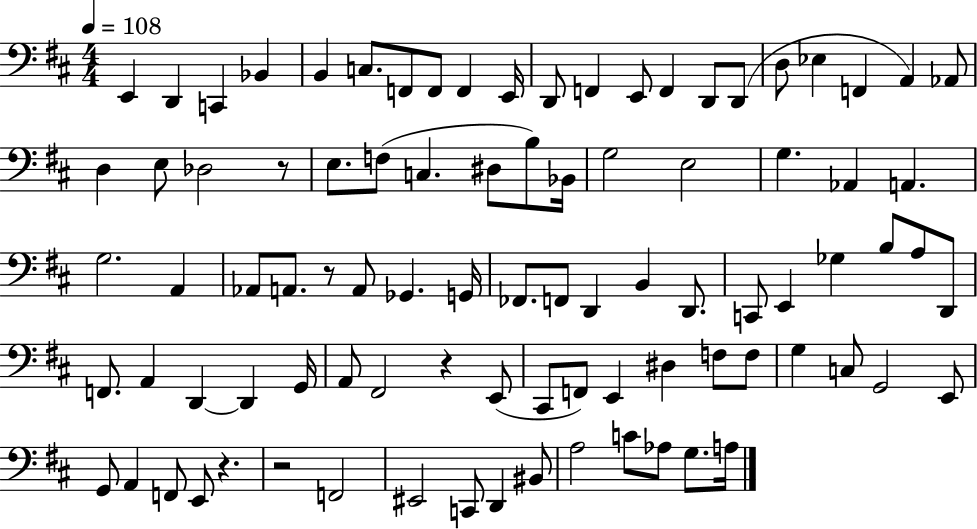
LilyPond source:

{
  \clef bass
  \numericTimeSignature
  \time 4/4
  \key d \major
  \tempo 4 = 108
  e,4 d,4 c,4 bes,4 | b,4 c8. f,8 f,8 f,4 e,16 | d,8 f,4 e,8 f,4 d,8 d,8( | d8 ees4 f,4 a,4) aes,8 | \break d4 e8 des2 r8 | e8. f8( c4. dis8 b8) bes,16 | g2 e2 | g4. aes,4 a,4. | \break g2. a,4 | aes,8 a,8. r8 a,8 ges,4. g,16 | fes,8. f,8 d,4 b,4 d,8. | c,8 e,4 ges4 b8 a8 d,8 | \break f,8. a,4 d,4~ d,4 g,16 | a,8 fis,2 r4 e,8( | cis,8 f,8) e,4 dis4 f8 f8 | g4 c8 g,2 e,8 | \break g,8 a,4 f,8 e,8 r4. | r2 f,2 | eis,2 c,8 d,4 bis,8 | a2 c'8 aes8 g8. a16 | \break \bar "|."
}